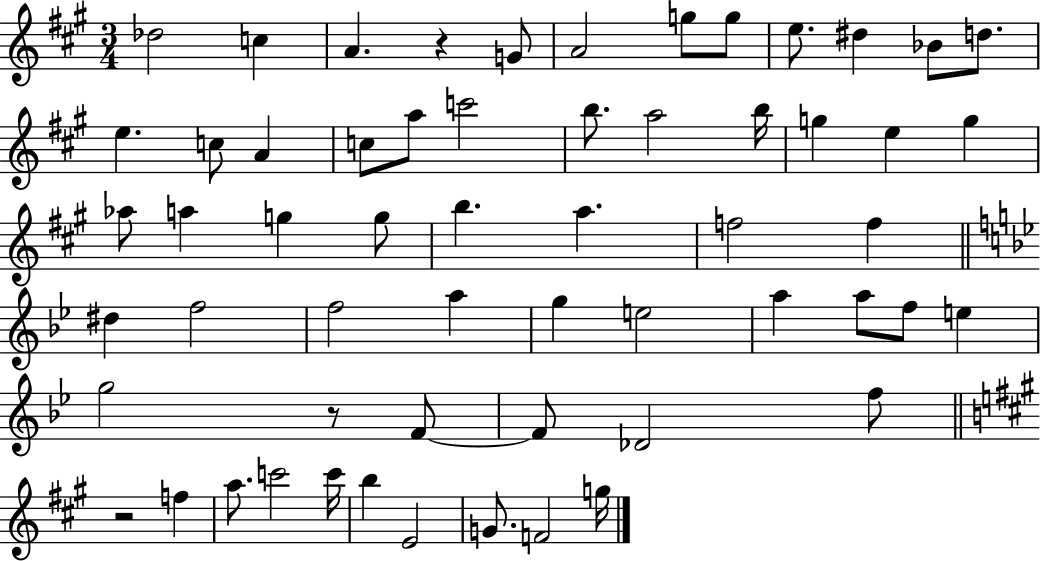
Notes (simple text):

Db5/h C5/q A4/q. R/q G4/e A4/h G5/e G5/e E5/e. D#5/q Bb4/e D5/e. E5/q. C5/e A4/q C5/e A5/e C6/h B5/e. A5/h B5/s G5/q E5/q G5/q Ab5/e A5/q G5/q G5/e B5/q. A5/q. F5/h F5/q D#5/q F5/h F5/h A5/q G5/q E5/h A5/q A5/e F5/e E5/q G5/h R/e F4/e F4/e Db4/h F5/e R/h F5/q A5/e. C6/h C6/s B5/q E4/h G4/e. F4/h G5/s